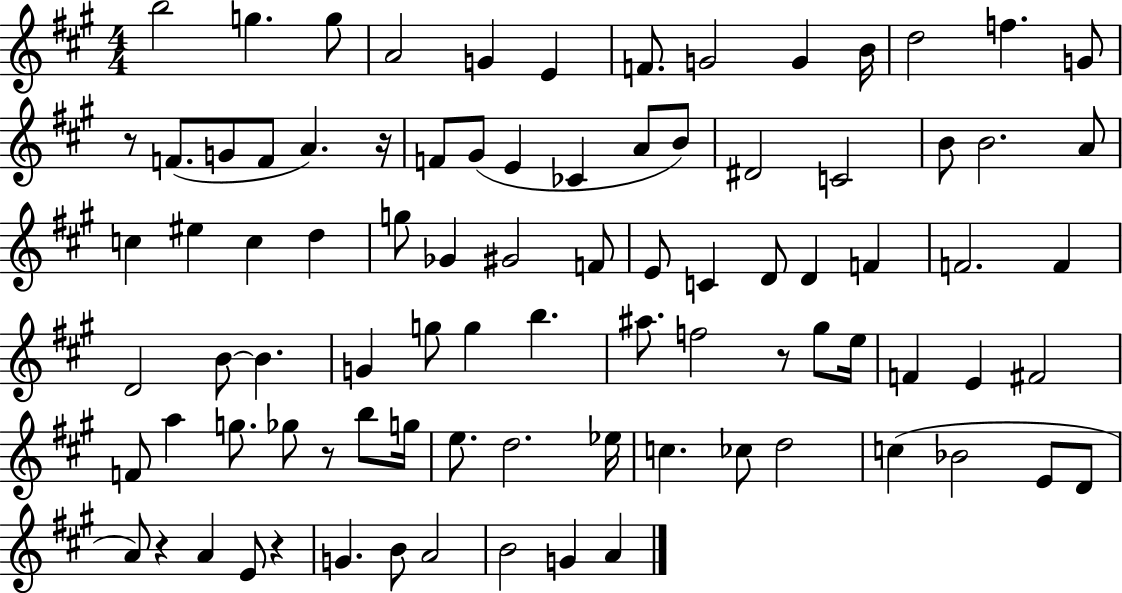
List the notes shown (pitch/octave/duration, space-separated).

B5/h G5/q. G5/e A4/h G4/q E4/q F4/e. G4/h G4/q B4/s D5/h F5/q. G4/e R/e F4/e. G4/e F4/e A4/q. R/s F4/e G#4/e E4/q Cb4/q A4/e B4/e D#4/h C4/h B4/e B4/h. A4/e C5/q E#5/q C5/q D5/q G5/e Gb4/q G#4/h F4/e E4/e C4/q D4/e D4/q F4/q F4/h. F4/q D4/h B4/e B4/q. G4/q G5/e G5/q B5/q. A#5/e. F5/h R/e G#5/e E5/s F4/q E4/q F#4/h F4/e A5/q G5/e. Gb5/e R/e B5/e G5/s E5/e. D5/h. Eb5/s C5/q. Cb5/e D5/h C5/q Bb4/h E4/e D4/e A4/e R/q A4/q E4/e R/q G4/q. B4/e A4/h B4/h G4/q A4/q